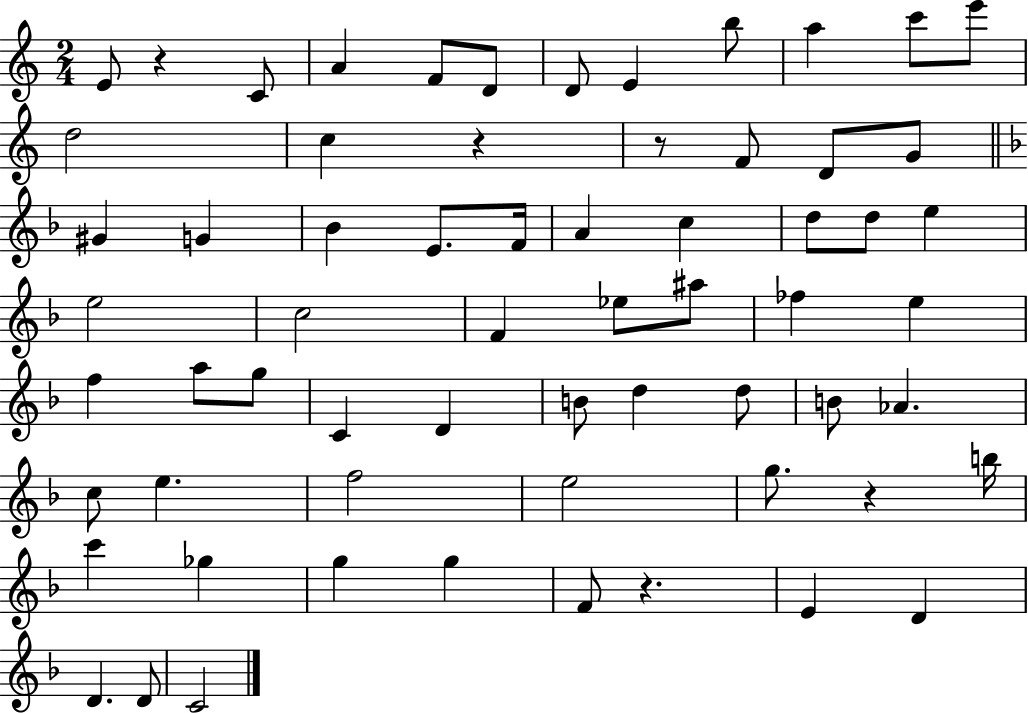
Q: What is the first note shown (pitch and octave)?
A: E4